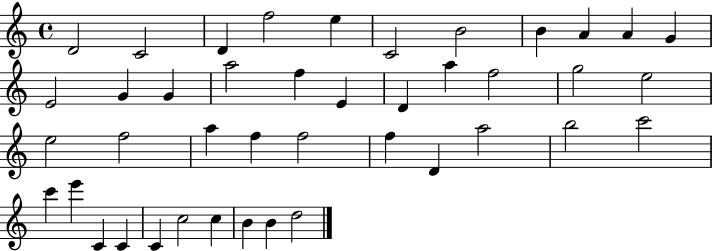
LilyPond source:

{
  \clef treble
  \time 4/4
  \defaultTimeSignature
  \key c \major
  d'2 c'2 | d'4 f''2 e''4 | c'2 b'2 | b'4 a'4 a'4 g'4 | \break e'2 g'4 g'4 | a''2 f''4 e'4 | d'4 a''4 f''2 | g''2 e''2 | \break e''2 f''2 | a''4 f''4 f''2 | f''4 d'4 a''2 | b''2 c'''2 | \break c'''4 e'''4 c'4 c'4 | c'4 c''2 c''4 | b'4 b'4 d''2 | \bar "|."
}